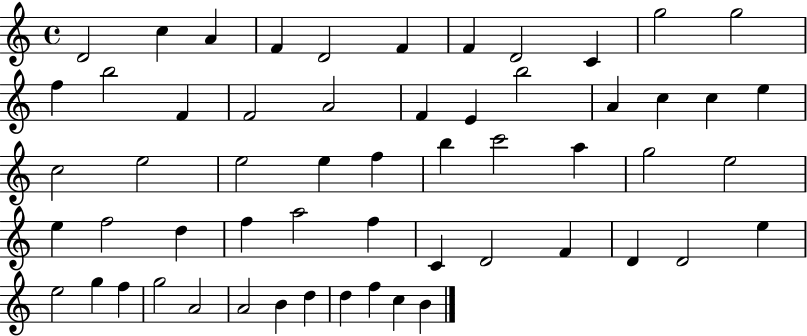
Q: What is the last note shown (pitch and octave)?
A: B4